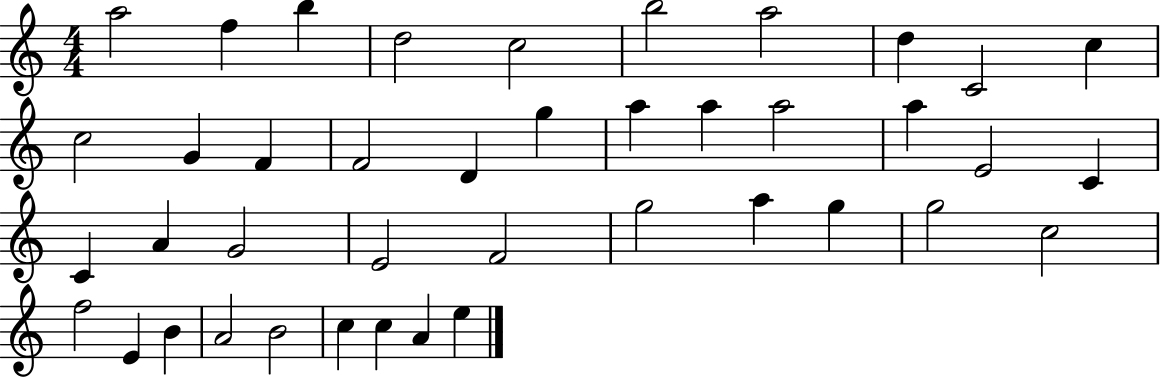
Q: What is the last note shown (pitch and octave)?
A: E5